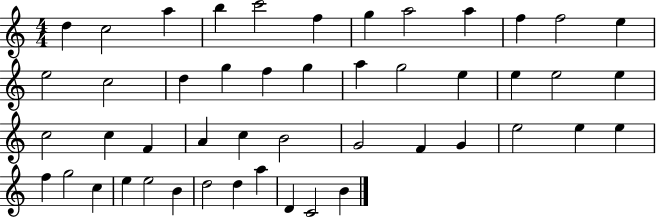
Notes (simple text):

D5/q C5/h A5/q B5/q C6/h F5/q G5/q A5/h A5/q F5/q F5/h E5/q E5/h C5/h D5/q G5/q F5/q G5/q A5/q G5/h E5/q E5/q E5/h E5/q C5/h C5/q F4/q A4/q C5/q B4/h G4/h F4/q G4/q E5/h E5/q E5/q F5/q G5/h C5/q E5/q E5/h B4/q D5/h D5/q A5/q D4/q C4/h B4/q